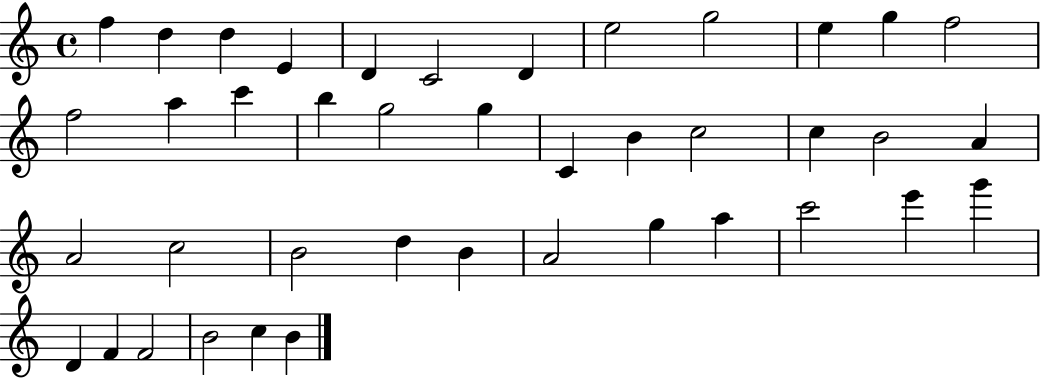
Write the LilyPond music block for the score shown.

{
  \clef treble
  \time 4/4
  \defaultTimeSignature
  \key c \major
  f''4 d''4 d''4 e'4 | d'4 c'2 d'4 | e''2 g''2 | e''4 g''4 f''2 | \break f''2 a''4 c'''4 | b''4 g''2 g''4 | c'4 b'4 c''2 | c''4 b'2 a'4 | \break a'2 c''2 | b'2 d''4 b'4 | a'2 g''4 a''4 | c'''2 e'''4 g'''4 | \break d'4 f'4 f'2 | b'2 c''4 b'4 | \bar "|."
}